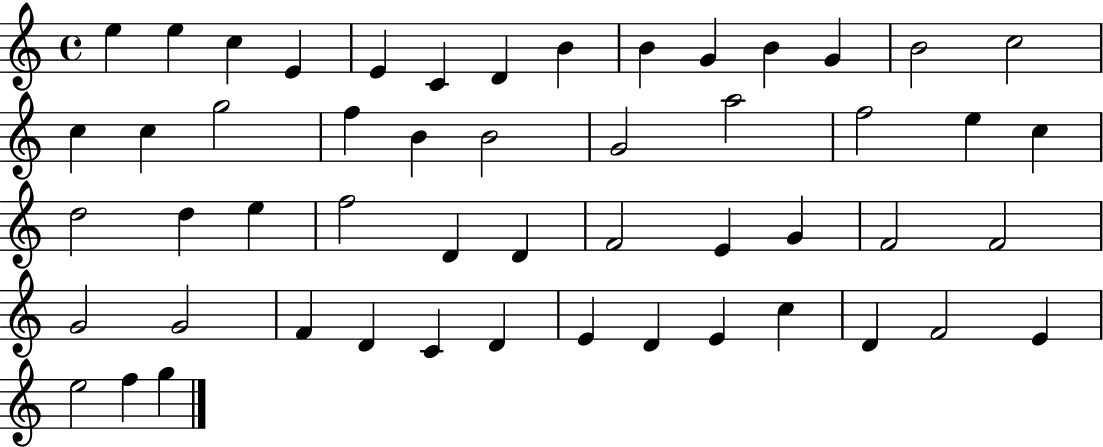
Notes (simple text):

E5/q E5/q C5/q E4/q E4/q C4/q D4/q B4/q B4/q G4/q B4/q G4/q B4/h C5/h C5/q C5/q G5/h F5/q B4/q B4/h G4/h A5/h F5/h E5/q C5/q D5/h D5/q E5/q F5/h D4/q D4/q F4/h E4/q G4/q F4/h F4/h G4/h G4/h F4/q D4/q C4/q D4/q E4/q D4/q E4/q C5/q D4/q F4/h E4/q E5/h F5/q G5/q